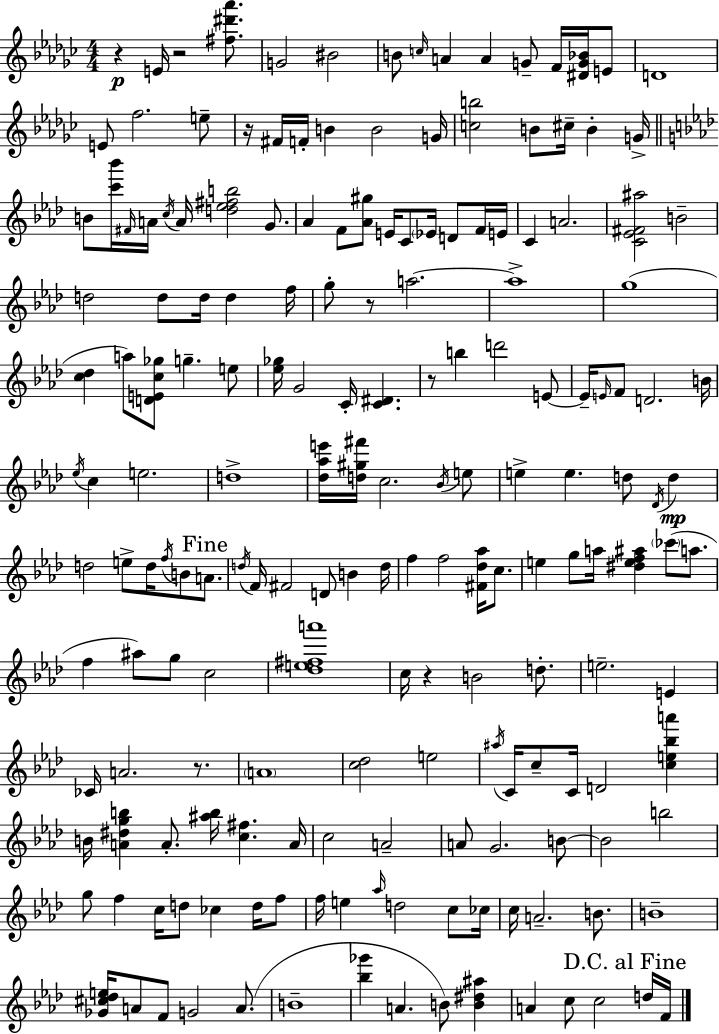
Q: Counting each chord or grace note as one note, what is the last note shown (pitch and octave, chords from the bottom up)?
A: F4